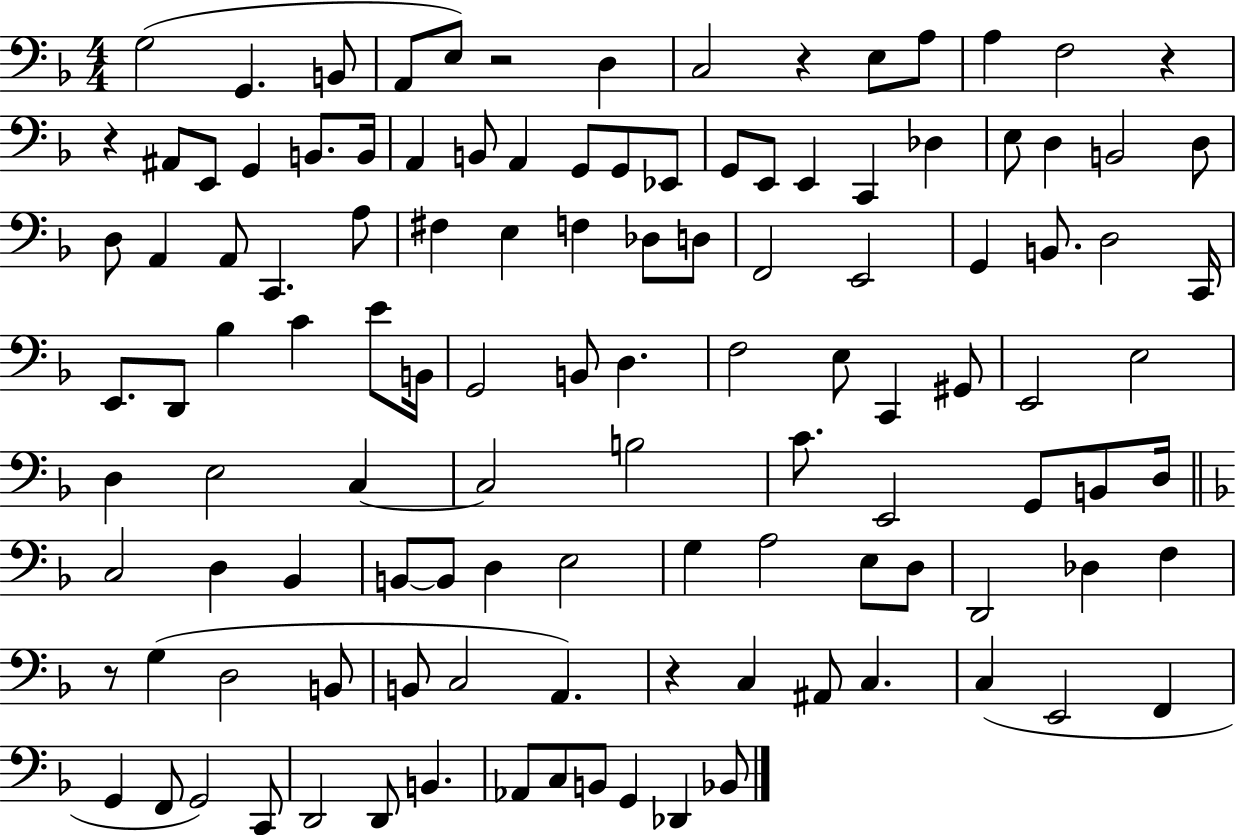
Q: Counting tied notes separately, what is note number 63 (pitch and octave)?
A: D3